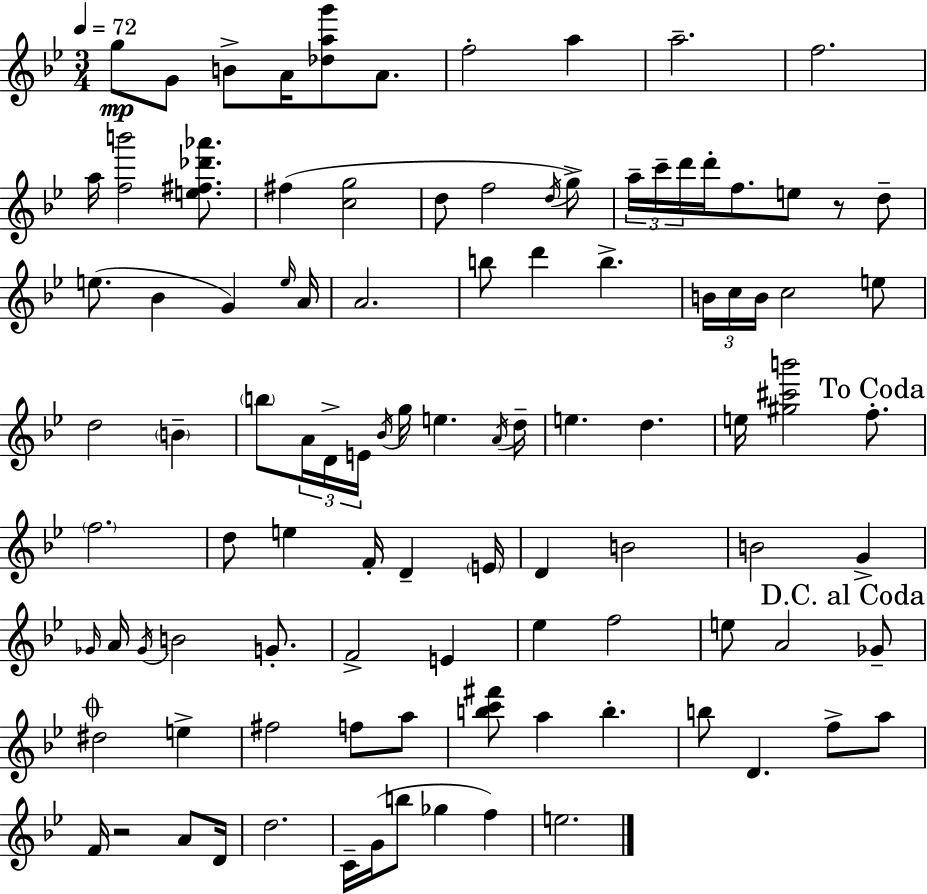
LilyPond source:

{
  \clef treble
  \numericTimeSignature
  \time 3/4
  \key bes \major
  \tempo 4 = 72
  g''8\mp g'8 b'8-> a'16 <des'' a'' g'''>8 a'8. | f''2-. a''4 | a''2.-- | f''2. | \break a''16 <f'' b'''>2 <e'' fis'' des''' aes'''>8. | fis''4( <c'' g''>2 | d''8 f''2 \acciaccatura { d''16 }) g''8-> | \tuplet 3/2 { a''16-- c'''16-- d'''16 } d'''16-. f''8. e''8 r8 d''8-- | \break e''8.( bes'4 g'4) \grace { e''16 } a'16 | a'2. | b''8 d'''4 b''4.-> | \tuplet 3/2 { b'16 c''16 b'16 } c''2 e''8 | \break d''2 \parenthesize b'4-- | \parenthesize b''8 \tuplet 3/2 { a'16 d'16-> e'16 } \acciaccatura { bes'16 } g''16 e''4. \acciaccatura { a'16 } d''16-- | e''4. d''4. | e''16 <gis'' cis''' b'''>2 f''8.-. | \break \once \override Score.RehearsalMark.break-visibility = #begin-of-line-invisible \once \override Score.RehearsalMark.self-alignment-X = #RIGHT \mark "To Coda" \parenthesize f''2. | d''8 e''4 f'16-. d'4-- \parenthesize e'16 | d'4 b'2 | b'2 g'4-> | \break \grace { ges'16 } a'16 \acciaccatura { ges'16 } b'2 g'8.-. | f'2-> e'4 | ees''4 f''2 | e''8 a'2 ges'8-- | \break \once \override Score.RehearsalMark.break-visibility = #begin-of-line-invisible \once \override Score.RehearsalMark.self-alignment-X = #RIGHT \mark "D.C. al Coda" <>^\markup { \musicglyph "scripts.coda" } dis''2 e''4-> | fis''2 f''8 a''8 | <b'' c''' fis'''>8 a''4 b''4.-. | b''8 d'4. f''8-> a''8 | \break f'16 r2 a'8 d'16 | d''2. | c'16-- g'16( b''8 ges''4 f''4) | e''2. | \break \bar "|."
}